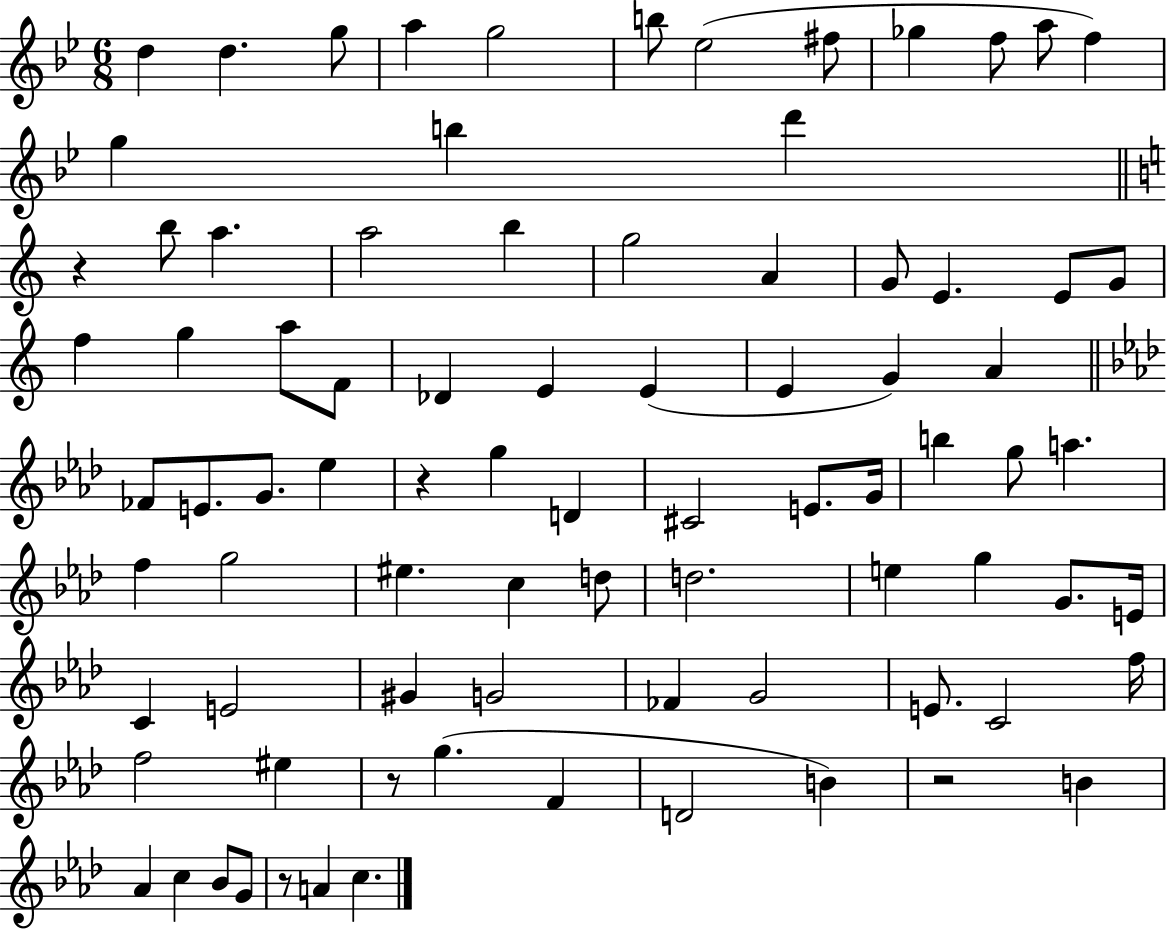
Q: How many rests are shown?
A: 5